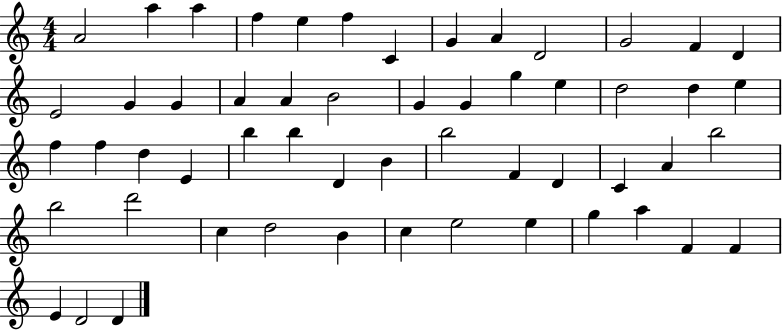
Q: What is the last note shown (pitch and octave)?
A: D4